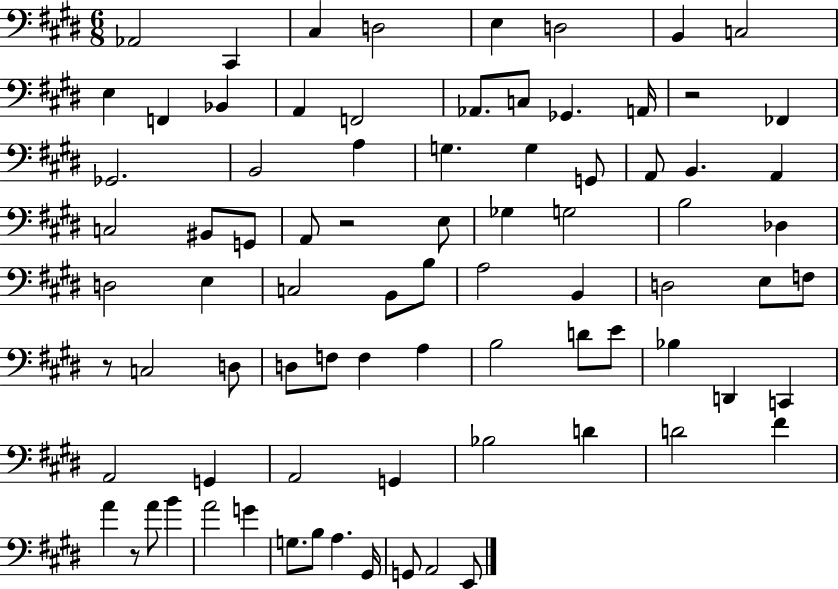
{
  \clef bass
  \numericTimeSignature
  \time 6/8
  \key e \major
  aes,2 cis,4 | cis4 d2 | e4 d2 | b,4 c2 | \break e4 f,4 bes,4 | a,4 f,2 | aes,8. c8 ges,4. a,16 | r2 fes,4 | \break ges,2. | b,2 a4 | g4. g4 g,8 | a,8 b,4. a,4 | \break c2 bis,8 g,8 | a,8 r2 e8 | ges4 g2 | b2 des4 | \break d2 e4 | c2 b,8 b8 | a2 b,4 | d2 e8 f8 | \break r8 c2 d8 | d8 f8 f4 a4 | b2 d'8 e'8 | bes4 d,4 c,4 | \break a,2 g,4 | a,2 g,4 | bes2 d'4 | d'2 fis'4 | \break a'4 r8 a'8 b'4 | a'2 g'4 | g8. b8 a4. gis,16 | g,8 a,2 e,8 | \break \bar "|."
}